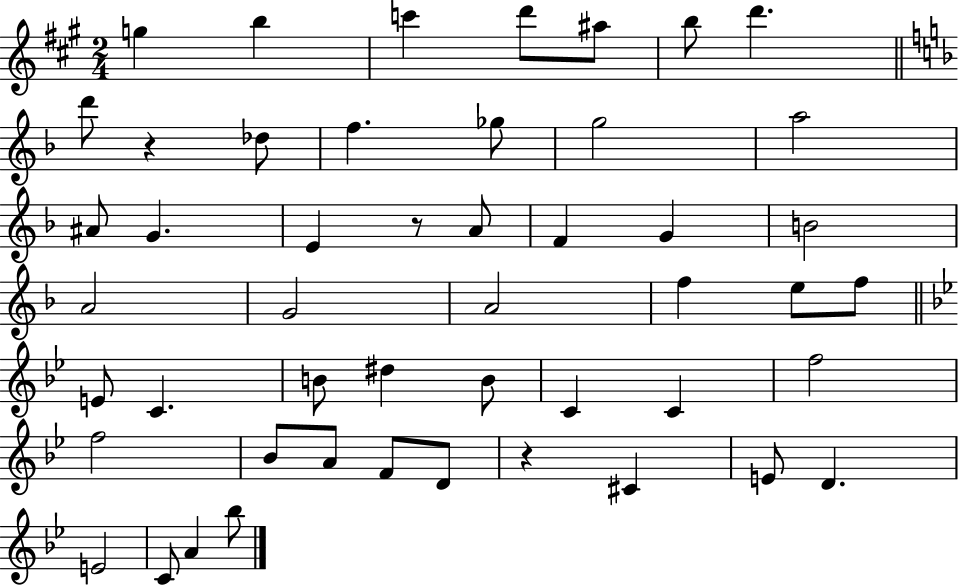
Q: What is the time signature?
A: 2/4